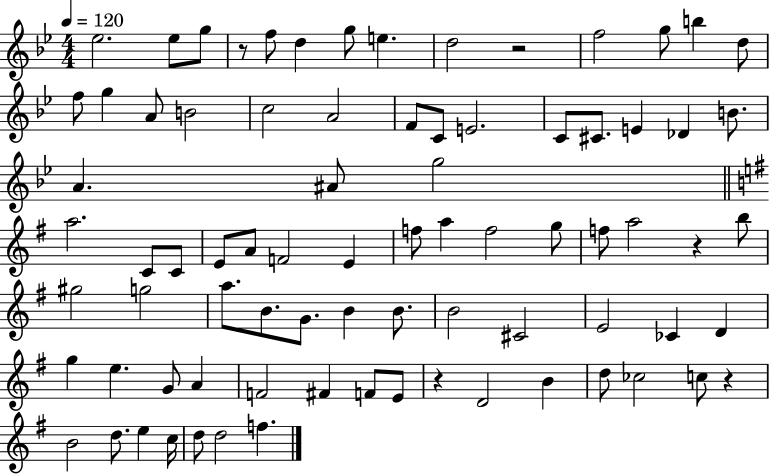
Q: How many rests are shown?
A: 5